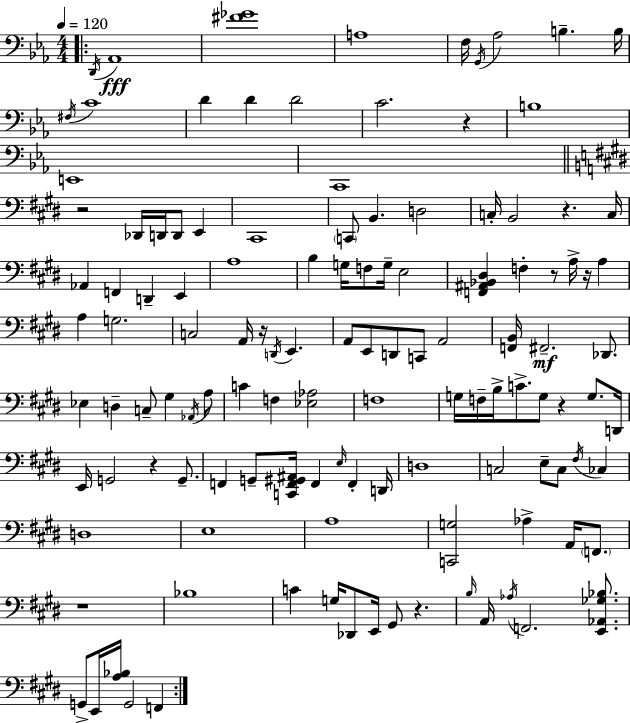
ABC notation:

X:1
T:
M:4/4
L:1/8
Q:1/4=120
K:Cm clef=bass
|: {/D,,/2} !fff!A,,8 | [^F_G]8 | =A,8 | F,/2 {/G,,/2} A,4 !tenuto!=B,3 =B,/2 |
{/^F,/2} C8 | D2 D2 D4 | C6 z2 | =B,8 |
=E,,8 | C,,8 ||
K:E clef=bass
z4 _D,,/2 =D,,/2 =D,, E,,2 | C,,8 | =C,, B,,3 =D,4 | .=C,/2 B,,4 z3 =C,/2 |
_A,,2 =F,,2 !tenuto!=D,,2 E,,2 | A,8 | B,2 =G,/2 =F, !tenuto!=G,/2 E,4 | [=F,,^A,,_B,,D,]2 .=F,2 z !accent!=A,/2 z/2 =A,2 |
A,2 =G,6 | =C,4 A,,/2 z/2 {/=D,,/2} E,,3 | A,, E,, =D,, =C,, A,,4 | [=F,,B,,]/2 !mf!!tenuto!^F,,6 _D,,3/2 |
_E,2 !tenuto!=D,2 !tenuto!=C, G,2 {/_A,,/2} =A, | =C2 =F,2 [_E,_A,]4 | =F,8 | =G,/2 !tenuto!=F,/2 !accent!B,/2 !accent!=C3/2 =G, z2 =G,3/2 =D,,/2 |
E,,/2 =G,,4 z2 !tenuto!=G,,3/2 | =F,,2 !tenuto!=G,, [=C,,=F,,^G,,^A,,]/2 =F,,2 {E,/2} .=F,,2 =D,,/2 | =D,8 | =C,4 !tenuto!E, =C, {/F,/2} _C,2 |
=D,8 | E,8 | A,8 | [=C,,=G,]4 !accent!_A,2 =A,,/2 =F,,3/2 |
z8 | _B,8 | =C2 =G,/2 _D,, E,,/2 ^G,, z3 | {B,/2} A,,/2 {/_A,/2} =F,,6 [E,,_A,,_G,_B,]3/2 |
!accent!=G,, E,,/2 [A,_B,]/2 =G,,4 =F,,2 :|